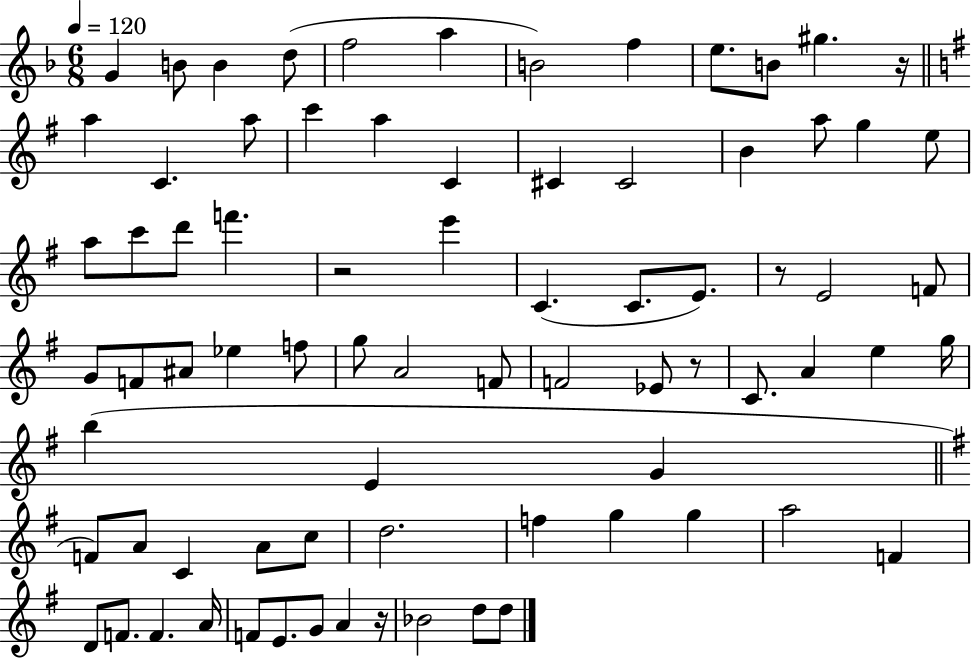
{
  \clef treble
  \numericTimeSignature
  \time 6/8
  \key f \major
  \tempo 4 = 120
  g'4 b'8 b'4 d''8( | f''2 a''4 | b'2) f''4 | e''8. b'8 gis''4. r16 | \break \bar "||" \break \key e \minor a''4 c'4. a''8 | c'''4 a''4 c'4 | cis'4 cis'2 | b'4 a''8 g''4 e''8 | \break a''8 c'''8 d'''8 f'''4. | r2 e'''4 | c'4.( c'8. e'8.) | r8 e'2 f'8 | \break g'8 f'8 ais'8 ees''4 f''8 | g''8 a'2 f'8 | f'2 ees'8 r8 | c'8. a'4 e''4 g''16 | \break b''4( e'4 g'4 | \bar "||" \break \key g \major f'8) a'8 c'4 a'8 c''8 | d''2. | f''4 g''4 g''4 | a''2 f'4 | \break d'8 f'8. f'4. a'16 | f'8 e'8. g'8 a'4 r16 | bes'2 d''8 d''8 | \bar "|."
}